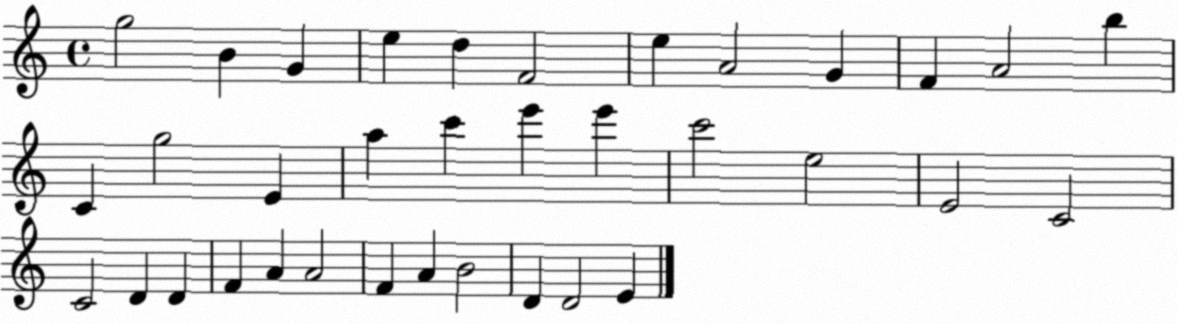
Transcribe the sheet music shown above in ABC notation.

X:1
T:
M:C
L:1/8
K:C
g4 B2 G2 | e2 d2 F4 | e2 A4 G2 | F2 A4 b2 |
C2 g4 E2 | a2 c'2 e'2 e'2 | c'4 e4 | E4 C4 |
C4 D2 D2 | F2 A2 A4 | F2 A2 B4 | D2 D4 E2 |]